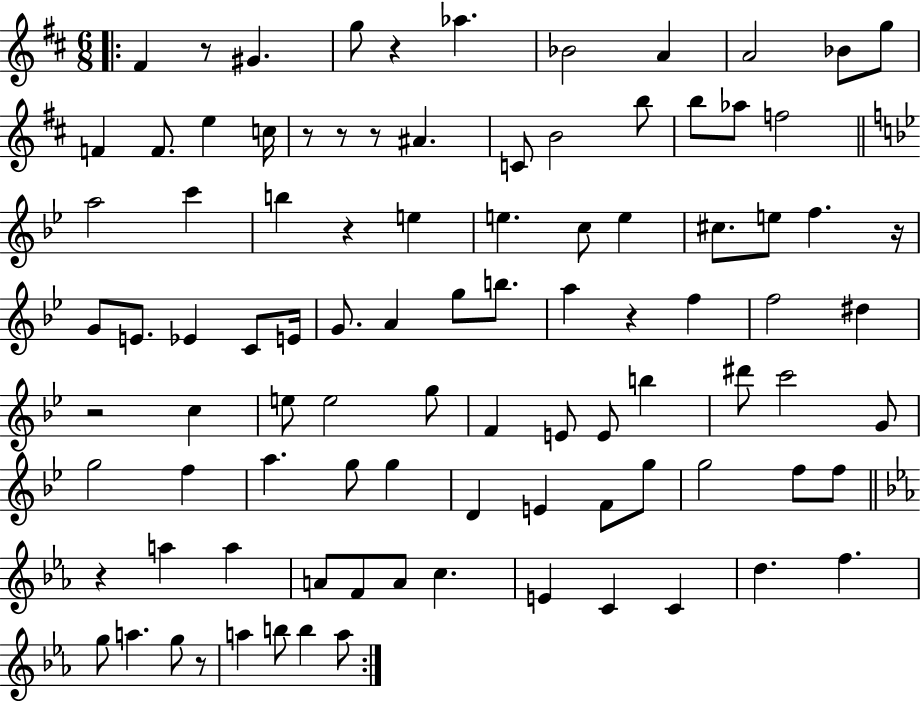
F#4/q R/e G#4/q. G5/e R/q Ab5/q. Bb4/h A4/q A4/h Bb4/e G5/e F4/q F4/e. E5/q C5/s R/e R/e R/e A#4/q. C4/e B4/h B5/e B5/e Ab5/e F5/h A5/h C6/q B5/q R/q E5/q E5/q. C5/e E5/q C#5/e. E5/e F5/q. R/s G4/e E4/e. Eb4/q C4/e E4/s G4/e. A4/q G5/e B5/e. A5/q R/q F5/q F5/h D#5/q R/h C5/q E5/e E5/h G5/e F4/q E4/e E4/e B5/q D#6/e C6/h G4/e G5/h F5/q A5/q. G5/e G5/q D4/q E4/q F4/e G5/e G5/h F5/e F5/e R/q A5/q A5/q A4/e F4/e A4/e C5/q. E4/q C4/q C4/q D5/q. F5/q. G5/e A5/q. G5/e R/e A5/q B5/e B5/q A5/e